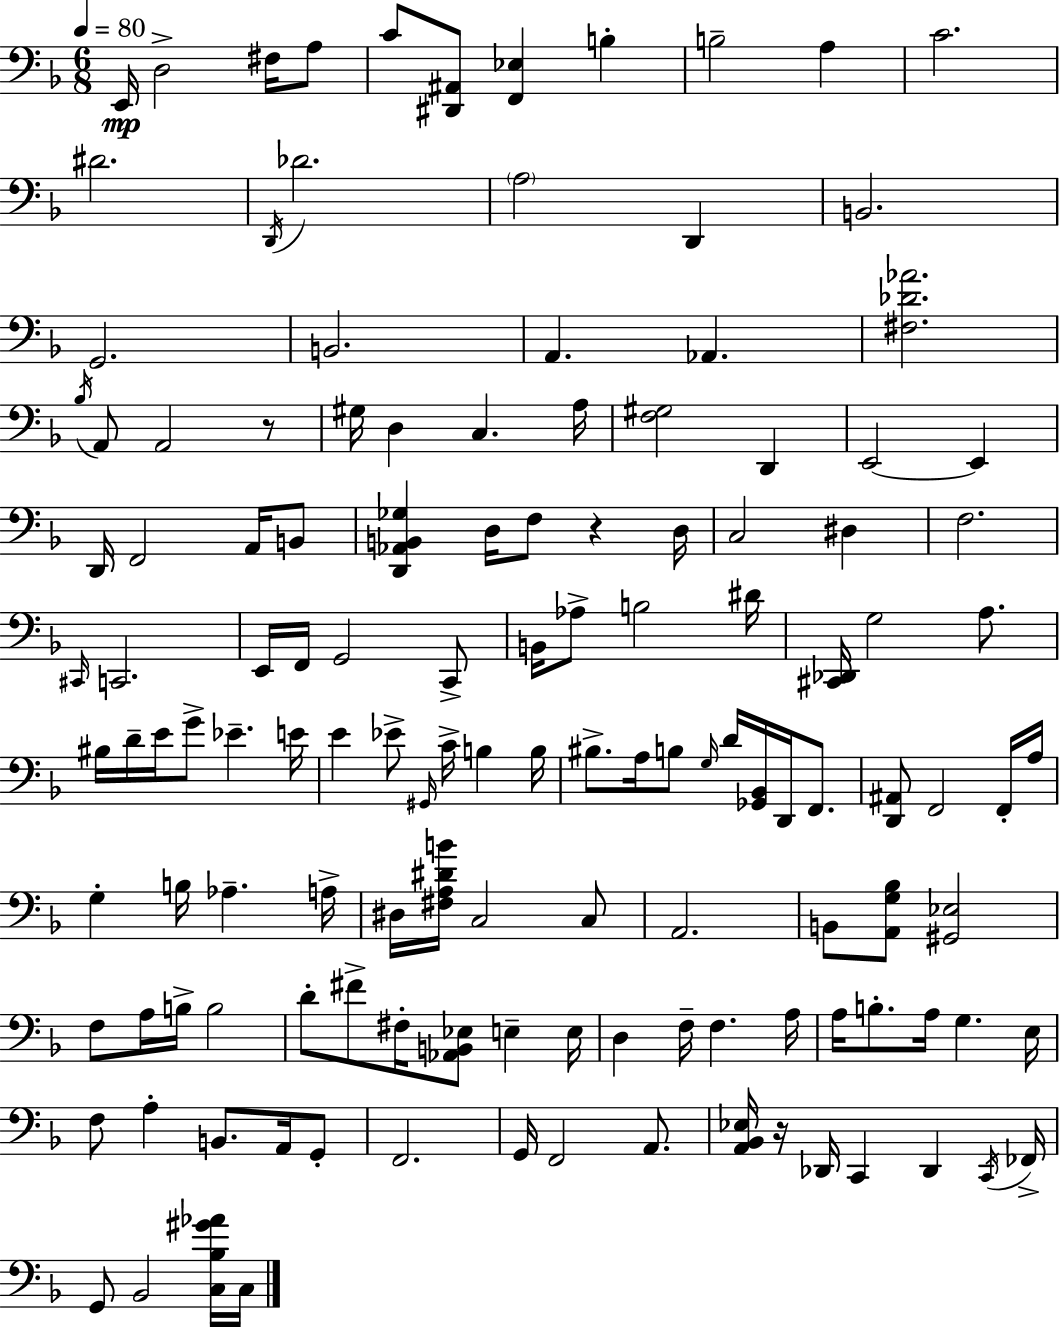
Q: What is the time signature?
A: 6/8